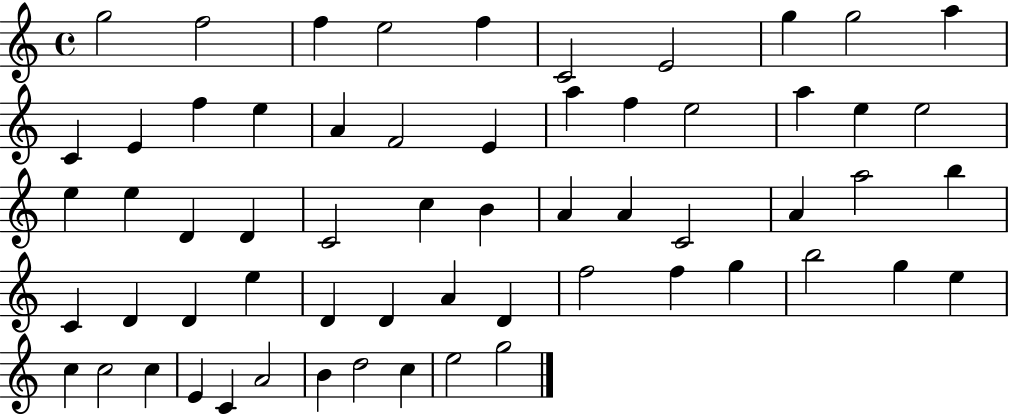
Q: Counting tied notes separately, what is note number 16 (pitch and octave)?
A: F4